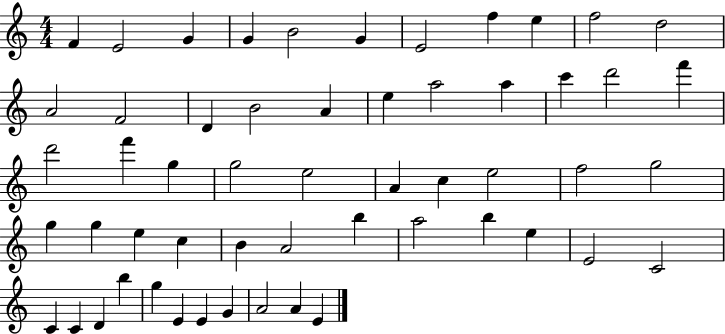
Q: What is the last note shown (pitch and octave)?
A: E4